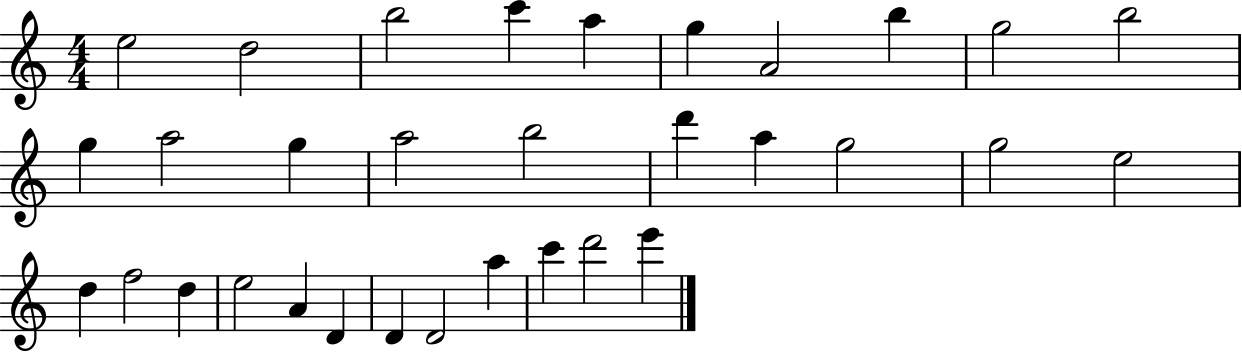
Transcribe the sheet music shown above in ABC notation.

X:1
T:
M:4/4
L:1/8
K:C
e4 d4 | b4 c'2 a2 | g2 A4 b2 | g4 b4 |
g2 a4 g2 | a4 b4 | d'2 a2 g4 | g4 e4 |
d2 f4 d2 | e4 A2 D2 | D2 D4 a2 | c'2 d'4 e'2 |]